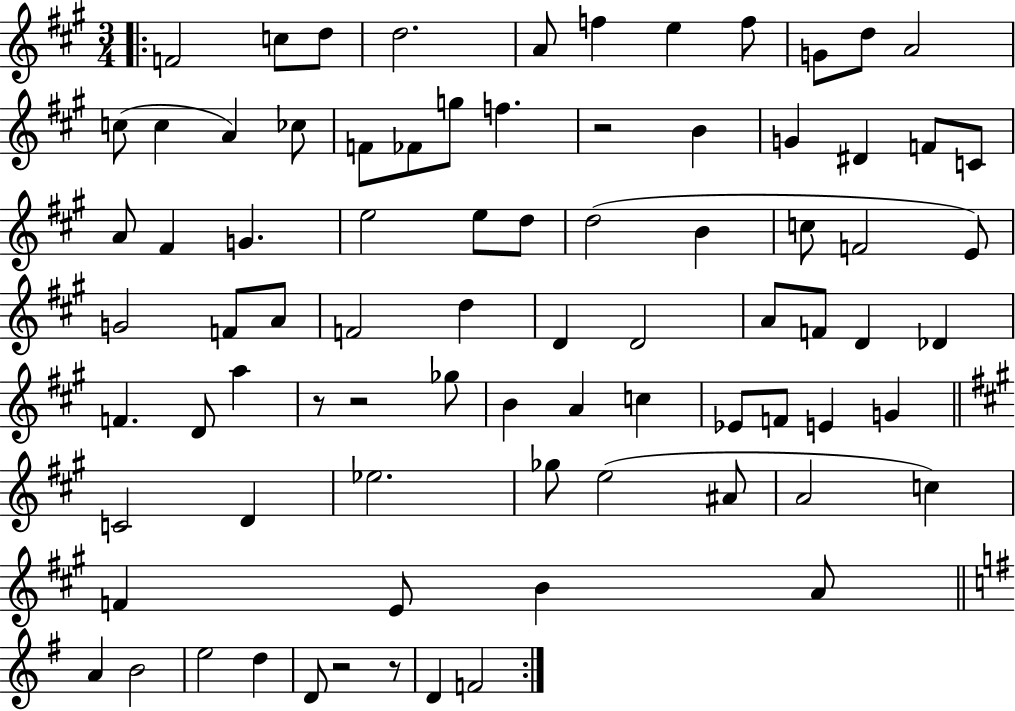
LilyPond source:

{
  \clef treble
  \numericTimeSignature
  \time 3/4
  \key a \major
  \repeat volta 2 { \bar ".|:" f'2 c''8 d''8 | d''2. | a'8 f''4 e''4 f''8 | g'8 d''8 a'2 | \break c''8( c''4 a'4) ces''8 | f'8 fes'8 g''8 f''4. | r2 b'4 | g'4 dis'4 f'8 c'8 | \break a'8 fis'4 g'4. | e''2 e''8 d''8 | d''2( b'4 | c''8 f'2 e'8) | \break g'2 f'8 a'8 | f'2 d''4 | d'4 d'2 | a'8 f'8 d'4 des'4 | \break f'4. d'8 a''4 | r8 r2 ges''8 | b'4 a'4 c''4 | ees'8 f'8 e'4 g'4 | \break \bar "||" \break \key a \major c'2 d'4 | ees''2. | ges''8 e''2( ais'8 | a'2 c''4) | \break f'4 e'8 b'4 a'8 | \bar "||" \break \key g \major a'4 b'2 | e''2 d''4 | d'8 r2 r8 | d'4 f'2 | \break }
}